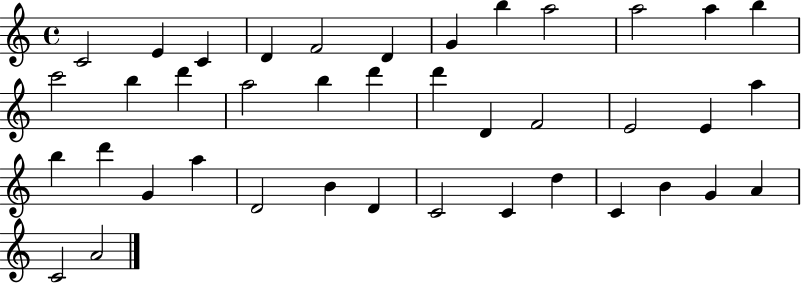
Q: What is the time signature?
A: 4/4